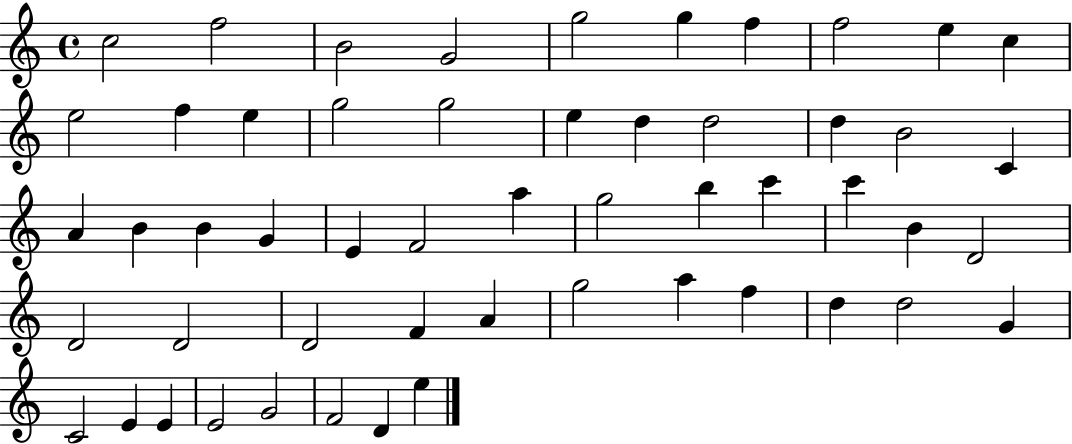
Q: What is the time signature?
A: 4/4